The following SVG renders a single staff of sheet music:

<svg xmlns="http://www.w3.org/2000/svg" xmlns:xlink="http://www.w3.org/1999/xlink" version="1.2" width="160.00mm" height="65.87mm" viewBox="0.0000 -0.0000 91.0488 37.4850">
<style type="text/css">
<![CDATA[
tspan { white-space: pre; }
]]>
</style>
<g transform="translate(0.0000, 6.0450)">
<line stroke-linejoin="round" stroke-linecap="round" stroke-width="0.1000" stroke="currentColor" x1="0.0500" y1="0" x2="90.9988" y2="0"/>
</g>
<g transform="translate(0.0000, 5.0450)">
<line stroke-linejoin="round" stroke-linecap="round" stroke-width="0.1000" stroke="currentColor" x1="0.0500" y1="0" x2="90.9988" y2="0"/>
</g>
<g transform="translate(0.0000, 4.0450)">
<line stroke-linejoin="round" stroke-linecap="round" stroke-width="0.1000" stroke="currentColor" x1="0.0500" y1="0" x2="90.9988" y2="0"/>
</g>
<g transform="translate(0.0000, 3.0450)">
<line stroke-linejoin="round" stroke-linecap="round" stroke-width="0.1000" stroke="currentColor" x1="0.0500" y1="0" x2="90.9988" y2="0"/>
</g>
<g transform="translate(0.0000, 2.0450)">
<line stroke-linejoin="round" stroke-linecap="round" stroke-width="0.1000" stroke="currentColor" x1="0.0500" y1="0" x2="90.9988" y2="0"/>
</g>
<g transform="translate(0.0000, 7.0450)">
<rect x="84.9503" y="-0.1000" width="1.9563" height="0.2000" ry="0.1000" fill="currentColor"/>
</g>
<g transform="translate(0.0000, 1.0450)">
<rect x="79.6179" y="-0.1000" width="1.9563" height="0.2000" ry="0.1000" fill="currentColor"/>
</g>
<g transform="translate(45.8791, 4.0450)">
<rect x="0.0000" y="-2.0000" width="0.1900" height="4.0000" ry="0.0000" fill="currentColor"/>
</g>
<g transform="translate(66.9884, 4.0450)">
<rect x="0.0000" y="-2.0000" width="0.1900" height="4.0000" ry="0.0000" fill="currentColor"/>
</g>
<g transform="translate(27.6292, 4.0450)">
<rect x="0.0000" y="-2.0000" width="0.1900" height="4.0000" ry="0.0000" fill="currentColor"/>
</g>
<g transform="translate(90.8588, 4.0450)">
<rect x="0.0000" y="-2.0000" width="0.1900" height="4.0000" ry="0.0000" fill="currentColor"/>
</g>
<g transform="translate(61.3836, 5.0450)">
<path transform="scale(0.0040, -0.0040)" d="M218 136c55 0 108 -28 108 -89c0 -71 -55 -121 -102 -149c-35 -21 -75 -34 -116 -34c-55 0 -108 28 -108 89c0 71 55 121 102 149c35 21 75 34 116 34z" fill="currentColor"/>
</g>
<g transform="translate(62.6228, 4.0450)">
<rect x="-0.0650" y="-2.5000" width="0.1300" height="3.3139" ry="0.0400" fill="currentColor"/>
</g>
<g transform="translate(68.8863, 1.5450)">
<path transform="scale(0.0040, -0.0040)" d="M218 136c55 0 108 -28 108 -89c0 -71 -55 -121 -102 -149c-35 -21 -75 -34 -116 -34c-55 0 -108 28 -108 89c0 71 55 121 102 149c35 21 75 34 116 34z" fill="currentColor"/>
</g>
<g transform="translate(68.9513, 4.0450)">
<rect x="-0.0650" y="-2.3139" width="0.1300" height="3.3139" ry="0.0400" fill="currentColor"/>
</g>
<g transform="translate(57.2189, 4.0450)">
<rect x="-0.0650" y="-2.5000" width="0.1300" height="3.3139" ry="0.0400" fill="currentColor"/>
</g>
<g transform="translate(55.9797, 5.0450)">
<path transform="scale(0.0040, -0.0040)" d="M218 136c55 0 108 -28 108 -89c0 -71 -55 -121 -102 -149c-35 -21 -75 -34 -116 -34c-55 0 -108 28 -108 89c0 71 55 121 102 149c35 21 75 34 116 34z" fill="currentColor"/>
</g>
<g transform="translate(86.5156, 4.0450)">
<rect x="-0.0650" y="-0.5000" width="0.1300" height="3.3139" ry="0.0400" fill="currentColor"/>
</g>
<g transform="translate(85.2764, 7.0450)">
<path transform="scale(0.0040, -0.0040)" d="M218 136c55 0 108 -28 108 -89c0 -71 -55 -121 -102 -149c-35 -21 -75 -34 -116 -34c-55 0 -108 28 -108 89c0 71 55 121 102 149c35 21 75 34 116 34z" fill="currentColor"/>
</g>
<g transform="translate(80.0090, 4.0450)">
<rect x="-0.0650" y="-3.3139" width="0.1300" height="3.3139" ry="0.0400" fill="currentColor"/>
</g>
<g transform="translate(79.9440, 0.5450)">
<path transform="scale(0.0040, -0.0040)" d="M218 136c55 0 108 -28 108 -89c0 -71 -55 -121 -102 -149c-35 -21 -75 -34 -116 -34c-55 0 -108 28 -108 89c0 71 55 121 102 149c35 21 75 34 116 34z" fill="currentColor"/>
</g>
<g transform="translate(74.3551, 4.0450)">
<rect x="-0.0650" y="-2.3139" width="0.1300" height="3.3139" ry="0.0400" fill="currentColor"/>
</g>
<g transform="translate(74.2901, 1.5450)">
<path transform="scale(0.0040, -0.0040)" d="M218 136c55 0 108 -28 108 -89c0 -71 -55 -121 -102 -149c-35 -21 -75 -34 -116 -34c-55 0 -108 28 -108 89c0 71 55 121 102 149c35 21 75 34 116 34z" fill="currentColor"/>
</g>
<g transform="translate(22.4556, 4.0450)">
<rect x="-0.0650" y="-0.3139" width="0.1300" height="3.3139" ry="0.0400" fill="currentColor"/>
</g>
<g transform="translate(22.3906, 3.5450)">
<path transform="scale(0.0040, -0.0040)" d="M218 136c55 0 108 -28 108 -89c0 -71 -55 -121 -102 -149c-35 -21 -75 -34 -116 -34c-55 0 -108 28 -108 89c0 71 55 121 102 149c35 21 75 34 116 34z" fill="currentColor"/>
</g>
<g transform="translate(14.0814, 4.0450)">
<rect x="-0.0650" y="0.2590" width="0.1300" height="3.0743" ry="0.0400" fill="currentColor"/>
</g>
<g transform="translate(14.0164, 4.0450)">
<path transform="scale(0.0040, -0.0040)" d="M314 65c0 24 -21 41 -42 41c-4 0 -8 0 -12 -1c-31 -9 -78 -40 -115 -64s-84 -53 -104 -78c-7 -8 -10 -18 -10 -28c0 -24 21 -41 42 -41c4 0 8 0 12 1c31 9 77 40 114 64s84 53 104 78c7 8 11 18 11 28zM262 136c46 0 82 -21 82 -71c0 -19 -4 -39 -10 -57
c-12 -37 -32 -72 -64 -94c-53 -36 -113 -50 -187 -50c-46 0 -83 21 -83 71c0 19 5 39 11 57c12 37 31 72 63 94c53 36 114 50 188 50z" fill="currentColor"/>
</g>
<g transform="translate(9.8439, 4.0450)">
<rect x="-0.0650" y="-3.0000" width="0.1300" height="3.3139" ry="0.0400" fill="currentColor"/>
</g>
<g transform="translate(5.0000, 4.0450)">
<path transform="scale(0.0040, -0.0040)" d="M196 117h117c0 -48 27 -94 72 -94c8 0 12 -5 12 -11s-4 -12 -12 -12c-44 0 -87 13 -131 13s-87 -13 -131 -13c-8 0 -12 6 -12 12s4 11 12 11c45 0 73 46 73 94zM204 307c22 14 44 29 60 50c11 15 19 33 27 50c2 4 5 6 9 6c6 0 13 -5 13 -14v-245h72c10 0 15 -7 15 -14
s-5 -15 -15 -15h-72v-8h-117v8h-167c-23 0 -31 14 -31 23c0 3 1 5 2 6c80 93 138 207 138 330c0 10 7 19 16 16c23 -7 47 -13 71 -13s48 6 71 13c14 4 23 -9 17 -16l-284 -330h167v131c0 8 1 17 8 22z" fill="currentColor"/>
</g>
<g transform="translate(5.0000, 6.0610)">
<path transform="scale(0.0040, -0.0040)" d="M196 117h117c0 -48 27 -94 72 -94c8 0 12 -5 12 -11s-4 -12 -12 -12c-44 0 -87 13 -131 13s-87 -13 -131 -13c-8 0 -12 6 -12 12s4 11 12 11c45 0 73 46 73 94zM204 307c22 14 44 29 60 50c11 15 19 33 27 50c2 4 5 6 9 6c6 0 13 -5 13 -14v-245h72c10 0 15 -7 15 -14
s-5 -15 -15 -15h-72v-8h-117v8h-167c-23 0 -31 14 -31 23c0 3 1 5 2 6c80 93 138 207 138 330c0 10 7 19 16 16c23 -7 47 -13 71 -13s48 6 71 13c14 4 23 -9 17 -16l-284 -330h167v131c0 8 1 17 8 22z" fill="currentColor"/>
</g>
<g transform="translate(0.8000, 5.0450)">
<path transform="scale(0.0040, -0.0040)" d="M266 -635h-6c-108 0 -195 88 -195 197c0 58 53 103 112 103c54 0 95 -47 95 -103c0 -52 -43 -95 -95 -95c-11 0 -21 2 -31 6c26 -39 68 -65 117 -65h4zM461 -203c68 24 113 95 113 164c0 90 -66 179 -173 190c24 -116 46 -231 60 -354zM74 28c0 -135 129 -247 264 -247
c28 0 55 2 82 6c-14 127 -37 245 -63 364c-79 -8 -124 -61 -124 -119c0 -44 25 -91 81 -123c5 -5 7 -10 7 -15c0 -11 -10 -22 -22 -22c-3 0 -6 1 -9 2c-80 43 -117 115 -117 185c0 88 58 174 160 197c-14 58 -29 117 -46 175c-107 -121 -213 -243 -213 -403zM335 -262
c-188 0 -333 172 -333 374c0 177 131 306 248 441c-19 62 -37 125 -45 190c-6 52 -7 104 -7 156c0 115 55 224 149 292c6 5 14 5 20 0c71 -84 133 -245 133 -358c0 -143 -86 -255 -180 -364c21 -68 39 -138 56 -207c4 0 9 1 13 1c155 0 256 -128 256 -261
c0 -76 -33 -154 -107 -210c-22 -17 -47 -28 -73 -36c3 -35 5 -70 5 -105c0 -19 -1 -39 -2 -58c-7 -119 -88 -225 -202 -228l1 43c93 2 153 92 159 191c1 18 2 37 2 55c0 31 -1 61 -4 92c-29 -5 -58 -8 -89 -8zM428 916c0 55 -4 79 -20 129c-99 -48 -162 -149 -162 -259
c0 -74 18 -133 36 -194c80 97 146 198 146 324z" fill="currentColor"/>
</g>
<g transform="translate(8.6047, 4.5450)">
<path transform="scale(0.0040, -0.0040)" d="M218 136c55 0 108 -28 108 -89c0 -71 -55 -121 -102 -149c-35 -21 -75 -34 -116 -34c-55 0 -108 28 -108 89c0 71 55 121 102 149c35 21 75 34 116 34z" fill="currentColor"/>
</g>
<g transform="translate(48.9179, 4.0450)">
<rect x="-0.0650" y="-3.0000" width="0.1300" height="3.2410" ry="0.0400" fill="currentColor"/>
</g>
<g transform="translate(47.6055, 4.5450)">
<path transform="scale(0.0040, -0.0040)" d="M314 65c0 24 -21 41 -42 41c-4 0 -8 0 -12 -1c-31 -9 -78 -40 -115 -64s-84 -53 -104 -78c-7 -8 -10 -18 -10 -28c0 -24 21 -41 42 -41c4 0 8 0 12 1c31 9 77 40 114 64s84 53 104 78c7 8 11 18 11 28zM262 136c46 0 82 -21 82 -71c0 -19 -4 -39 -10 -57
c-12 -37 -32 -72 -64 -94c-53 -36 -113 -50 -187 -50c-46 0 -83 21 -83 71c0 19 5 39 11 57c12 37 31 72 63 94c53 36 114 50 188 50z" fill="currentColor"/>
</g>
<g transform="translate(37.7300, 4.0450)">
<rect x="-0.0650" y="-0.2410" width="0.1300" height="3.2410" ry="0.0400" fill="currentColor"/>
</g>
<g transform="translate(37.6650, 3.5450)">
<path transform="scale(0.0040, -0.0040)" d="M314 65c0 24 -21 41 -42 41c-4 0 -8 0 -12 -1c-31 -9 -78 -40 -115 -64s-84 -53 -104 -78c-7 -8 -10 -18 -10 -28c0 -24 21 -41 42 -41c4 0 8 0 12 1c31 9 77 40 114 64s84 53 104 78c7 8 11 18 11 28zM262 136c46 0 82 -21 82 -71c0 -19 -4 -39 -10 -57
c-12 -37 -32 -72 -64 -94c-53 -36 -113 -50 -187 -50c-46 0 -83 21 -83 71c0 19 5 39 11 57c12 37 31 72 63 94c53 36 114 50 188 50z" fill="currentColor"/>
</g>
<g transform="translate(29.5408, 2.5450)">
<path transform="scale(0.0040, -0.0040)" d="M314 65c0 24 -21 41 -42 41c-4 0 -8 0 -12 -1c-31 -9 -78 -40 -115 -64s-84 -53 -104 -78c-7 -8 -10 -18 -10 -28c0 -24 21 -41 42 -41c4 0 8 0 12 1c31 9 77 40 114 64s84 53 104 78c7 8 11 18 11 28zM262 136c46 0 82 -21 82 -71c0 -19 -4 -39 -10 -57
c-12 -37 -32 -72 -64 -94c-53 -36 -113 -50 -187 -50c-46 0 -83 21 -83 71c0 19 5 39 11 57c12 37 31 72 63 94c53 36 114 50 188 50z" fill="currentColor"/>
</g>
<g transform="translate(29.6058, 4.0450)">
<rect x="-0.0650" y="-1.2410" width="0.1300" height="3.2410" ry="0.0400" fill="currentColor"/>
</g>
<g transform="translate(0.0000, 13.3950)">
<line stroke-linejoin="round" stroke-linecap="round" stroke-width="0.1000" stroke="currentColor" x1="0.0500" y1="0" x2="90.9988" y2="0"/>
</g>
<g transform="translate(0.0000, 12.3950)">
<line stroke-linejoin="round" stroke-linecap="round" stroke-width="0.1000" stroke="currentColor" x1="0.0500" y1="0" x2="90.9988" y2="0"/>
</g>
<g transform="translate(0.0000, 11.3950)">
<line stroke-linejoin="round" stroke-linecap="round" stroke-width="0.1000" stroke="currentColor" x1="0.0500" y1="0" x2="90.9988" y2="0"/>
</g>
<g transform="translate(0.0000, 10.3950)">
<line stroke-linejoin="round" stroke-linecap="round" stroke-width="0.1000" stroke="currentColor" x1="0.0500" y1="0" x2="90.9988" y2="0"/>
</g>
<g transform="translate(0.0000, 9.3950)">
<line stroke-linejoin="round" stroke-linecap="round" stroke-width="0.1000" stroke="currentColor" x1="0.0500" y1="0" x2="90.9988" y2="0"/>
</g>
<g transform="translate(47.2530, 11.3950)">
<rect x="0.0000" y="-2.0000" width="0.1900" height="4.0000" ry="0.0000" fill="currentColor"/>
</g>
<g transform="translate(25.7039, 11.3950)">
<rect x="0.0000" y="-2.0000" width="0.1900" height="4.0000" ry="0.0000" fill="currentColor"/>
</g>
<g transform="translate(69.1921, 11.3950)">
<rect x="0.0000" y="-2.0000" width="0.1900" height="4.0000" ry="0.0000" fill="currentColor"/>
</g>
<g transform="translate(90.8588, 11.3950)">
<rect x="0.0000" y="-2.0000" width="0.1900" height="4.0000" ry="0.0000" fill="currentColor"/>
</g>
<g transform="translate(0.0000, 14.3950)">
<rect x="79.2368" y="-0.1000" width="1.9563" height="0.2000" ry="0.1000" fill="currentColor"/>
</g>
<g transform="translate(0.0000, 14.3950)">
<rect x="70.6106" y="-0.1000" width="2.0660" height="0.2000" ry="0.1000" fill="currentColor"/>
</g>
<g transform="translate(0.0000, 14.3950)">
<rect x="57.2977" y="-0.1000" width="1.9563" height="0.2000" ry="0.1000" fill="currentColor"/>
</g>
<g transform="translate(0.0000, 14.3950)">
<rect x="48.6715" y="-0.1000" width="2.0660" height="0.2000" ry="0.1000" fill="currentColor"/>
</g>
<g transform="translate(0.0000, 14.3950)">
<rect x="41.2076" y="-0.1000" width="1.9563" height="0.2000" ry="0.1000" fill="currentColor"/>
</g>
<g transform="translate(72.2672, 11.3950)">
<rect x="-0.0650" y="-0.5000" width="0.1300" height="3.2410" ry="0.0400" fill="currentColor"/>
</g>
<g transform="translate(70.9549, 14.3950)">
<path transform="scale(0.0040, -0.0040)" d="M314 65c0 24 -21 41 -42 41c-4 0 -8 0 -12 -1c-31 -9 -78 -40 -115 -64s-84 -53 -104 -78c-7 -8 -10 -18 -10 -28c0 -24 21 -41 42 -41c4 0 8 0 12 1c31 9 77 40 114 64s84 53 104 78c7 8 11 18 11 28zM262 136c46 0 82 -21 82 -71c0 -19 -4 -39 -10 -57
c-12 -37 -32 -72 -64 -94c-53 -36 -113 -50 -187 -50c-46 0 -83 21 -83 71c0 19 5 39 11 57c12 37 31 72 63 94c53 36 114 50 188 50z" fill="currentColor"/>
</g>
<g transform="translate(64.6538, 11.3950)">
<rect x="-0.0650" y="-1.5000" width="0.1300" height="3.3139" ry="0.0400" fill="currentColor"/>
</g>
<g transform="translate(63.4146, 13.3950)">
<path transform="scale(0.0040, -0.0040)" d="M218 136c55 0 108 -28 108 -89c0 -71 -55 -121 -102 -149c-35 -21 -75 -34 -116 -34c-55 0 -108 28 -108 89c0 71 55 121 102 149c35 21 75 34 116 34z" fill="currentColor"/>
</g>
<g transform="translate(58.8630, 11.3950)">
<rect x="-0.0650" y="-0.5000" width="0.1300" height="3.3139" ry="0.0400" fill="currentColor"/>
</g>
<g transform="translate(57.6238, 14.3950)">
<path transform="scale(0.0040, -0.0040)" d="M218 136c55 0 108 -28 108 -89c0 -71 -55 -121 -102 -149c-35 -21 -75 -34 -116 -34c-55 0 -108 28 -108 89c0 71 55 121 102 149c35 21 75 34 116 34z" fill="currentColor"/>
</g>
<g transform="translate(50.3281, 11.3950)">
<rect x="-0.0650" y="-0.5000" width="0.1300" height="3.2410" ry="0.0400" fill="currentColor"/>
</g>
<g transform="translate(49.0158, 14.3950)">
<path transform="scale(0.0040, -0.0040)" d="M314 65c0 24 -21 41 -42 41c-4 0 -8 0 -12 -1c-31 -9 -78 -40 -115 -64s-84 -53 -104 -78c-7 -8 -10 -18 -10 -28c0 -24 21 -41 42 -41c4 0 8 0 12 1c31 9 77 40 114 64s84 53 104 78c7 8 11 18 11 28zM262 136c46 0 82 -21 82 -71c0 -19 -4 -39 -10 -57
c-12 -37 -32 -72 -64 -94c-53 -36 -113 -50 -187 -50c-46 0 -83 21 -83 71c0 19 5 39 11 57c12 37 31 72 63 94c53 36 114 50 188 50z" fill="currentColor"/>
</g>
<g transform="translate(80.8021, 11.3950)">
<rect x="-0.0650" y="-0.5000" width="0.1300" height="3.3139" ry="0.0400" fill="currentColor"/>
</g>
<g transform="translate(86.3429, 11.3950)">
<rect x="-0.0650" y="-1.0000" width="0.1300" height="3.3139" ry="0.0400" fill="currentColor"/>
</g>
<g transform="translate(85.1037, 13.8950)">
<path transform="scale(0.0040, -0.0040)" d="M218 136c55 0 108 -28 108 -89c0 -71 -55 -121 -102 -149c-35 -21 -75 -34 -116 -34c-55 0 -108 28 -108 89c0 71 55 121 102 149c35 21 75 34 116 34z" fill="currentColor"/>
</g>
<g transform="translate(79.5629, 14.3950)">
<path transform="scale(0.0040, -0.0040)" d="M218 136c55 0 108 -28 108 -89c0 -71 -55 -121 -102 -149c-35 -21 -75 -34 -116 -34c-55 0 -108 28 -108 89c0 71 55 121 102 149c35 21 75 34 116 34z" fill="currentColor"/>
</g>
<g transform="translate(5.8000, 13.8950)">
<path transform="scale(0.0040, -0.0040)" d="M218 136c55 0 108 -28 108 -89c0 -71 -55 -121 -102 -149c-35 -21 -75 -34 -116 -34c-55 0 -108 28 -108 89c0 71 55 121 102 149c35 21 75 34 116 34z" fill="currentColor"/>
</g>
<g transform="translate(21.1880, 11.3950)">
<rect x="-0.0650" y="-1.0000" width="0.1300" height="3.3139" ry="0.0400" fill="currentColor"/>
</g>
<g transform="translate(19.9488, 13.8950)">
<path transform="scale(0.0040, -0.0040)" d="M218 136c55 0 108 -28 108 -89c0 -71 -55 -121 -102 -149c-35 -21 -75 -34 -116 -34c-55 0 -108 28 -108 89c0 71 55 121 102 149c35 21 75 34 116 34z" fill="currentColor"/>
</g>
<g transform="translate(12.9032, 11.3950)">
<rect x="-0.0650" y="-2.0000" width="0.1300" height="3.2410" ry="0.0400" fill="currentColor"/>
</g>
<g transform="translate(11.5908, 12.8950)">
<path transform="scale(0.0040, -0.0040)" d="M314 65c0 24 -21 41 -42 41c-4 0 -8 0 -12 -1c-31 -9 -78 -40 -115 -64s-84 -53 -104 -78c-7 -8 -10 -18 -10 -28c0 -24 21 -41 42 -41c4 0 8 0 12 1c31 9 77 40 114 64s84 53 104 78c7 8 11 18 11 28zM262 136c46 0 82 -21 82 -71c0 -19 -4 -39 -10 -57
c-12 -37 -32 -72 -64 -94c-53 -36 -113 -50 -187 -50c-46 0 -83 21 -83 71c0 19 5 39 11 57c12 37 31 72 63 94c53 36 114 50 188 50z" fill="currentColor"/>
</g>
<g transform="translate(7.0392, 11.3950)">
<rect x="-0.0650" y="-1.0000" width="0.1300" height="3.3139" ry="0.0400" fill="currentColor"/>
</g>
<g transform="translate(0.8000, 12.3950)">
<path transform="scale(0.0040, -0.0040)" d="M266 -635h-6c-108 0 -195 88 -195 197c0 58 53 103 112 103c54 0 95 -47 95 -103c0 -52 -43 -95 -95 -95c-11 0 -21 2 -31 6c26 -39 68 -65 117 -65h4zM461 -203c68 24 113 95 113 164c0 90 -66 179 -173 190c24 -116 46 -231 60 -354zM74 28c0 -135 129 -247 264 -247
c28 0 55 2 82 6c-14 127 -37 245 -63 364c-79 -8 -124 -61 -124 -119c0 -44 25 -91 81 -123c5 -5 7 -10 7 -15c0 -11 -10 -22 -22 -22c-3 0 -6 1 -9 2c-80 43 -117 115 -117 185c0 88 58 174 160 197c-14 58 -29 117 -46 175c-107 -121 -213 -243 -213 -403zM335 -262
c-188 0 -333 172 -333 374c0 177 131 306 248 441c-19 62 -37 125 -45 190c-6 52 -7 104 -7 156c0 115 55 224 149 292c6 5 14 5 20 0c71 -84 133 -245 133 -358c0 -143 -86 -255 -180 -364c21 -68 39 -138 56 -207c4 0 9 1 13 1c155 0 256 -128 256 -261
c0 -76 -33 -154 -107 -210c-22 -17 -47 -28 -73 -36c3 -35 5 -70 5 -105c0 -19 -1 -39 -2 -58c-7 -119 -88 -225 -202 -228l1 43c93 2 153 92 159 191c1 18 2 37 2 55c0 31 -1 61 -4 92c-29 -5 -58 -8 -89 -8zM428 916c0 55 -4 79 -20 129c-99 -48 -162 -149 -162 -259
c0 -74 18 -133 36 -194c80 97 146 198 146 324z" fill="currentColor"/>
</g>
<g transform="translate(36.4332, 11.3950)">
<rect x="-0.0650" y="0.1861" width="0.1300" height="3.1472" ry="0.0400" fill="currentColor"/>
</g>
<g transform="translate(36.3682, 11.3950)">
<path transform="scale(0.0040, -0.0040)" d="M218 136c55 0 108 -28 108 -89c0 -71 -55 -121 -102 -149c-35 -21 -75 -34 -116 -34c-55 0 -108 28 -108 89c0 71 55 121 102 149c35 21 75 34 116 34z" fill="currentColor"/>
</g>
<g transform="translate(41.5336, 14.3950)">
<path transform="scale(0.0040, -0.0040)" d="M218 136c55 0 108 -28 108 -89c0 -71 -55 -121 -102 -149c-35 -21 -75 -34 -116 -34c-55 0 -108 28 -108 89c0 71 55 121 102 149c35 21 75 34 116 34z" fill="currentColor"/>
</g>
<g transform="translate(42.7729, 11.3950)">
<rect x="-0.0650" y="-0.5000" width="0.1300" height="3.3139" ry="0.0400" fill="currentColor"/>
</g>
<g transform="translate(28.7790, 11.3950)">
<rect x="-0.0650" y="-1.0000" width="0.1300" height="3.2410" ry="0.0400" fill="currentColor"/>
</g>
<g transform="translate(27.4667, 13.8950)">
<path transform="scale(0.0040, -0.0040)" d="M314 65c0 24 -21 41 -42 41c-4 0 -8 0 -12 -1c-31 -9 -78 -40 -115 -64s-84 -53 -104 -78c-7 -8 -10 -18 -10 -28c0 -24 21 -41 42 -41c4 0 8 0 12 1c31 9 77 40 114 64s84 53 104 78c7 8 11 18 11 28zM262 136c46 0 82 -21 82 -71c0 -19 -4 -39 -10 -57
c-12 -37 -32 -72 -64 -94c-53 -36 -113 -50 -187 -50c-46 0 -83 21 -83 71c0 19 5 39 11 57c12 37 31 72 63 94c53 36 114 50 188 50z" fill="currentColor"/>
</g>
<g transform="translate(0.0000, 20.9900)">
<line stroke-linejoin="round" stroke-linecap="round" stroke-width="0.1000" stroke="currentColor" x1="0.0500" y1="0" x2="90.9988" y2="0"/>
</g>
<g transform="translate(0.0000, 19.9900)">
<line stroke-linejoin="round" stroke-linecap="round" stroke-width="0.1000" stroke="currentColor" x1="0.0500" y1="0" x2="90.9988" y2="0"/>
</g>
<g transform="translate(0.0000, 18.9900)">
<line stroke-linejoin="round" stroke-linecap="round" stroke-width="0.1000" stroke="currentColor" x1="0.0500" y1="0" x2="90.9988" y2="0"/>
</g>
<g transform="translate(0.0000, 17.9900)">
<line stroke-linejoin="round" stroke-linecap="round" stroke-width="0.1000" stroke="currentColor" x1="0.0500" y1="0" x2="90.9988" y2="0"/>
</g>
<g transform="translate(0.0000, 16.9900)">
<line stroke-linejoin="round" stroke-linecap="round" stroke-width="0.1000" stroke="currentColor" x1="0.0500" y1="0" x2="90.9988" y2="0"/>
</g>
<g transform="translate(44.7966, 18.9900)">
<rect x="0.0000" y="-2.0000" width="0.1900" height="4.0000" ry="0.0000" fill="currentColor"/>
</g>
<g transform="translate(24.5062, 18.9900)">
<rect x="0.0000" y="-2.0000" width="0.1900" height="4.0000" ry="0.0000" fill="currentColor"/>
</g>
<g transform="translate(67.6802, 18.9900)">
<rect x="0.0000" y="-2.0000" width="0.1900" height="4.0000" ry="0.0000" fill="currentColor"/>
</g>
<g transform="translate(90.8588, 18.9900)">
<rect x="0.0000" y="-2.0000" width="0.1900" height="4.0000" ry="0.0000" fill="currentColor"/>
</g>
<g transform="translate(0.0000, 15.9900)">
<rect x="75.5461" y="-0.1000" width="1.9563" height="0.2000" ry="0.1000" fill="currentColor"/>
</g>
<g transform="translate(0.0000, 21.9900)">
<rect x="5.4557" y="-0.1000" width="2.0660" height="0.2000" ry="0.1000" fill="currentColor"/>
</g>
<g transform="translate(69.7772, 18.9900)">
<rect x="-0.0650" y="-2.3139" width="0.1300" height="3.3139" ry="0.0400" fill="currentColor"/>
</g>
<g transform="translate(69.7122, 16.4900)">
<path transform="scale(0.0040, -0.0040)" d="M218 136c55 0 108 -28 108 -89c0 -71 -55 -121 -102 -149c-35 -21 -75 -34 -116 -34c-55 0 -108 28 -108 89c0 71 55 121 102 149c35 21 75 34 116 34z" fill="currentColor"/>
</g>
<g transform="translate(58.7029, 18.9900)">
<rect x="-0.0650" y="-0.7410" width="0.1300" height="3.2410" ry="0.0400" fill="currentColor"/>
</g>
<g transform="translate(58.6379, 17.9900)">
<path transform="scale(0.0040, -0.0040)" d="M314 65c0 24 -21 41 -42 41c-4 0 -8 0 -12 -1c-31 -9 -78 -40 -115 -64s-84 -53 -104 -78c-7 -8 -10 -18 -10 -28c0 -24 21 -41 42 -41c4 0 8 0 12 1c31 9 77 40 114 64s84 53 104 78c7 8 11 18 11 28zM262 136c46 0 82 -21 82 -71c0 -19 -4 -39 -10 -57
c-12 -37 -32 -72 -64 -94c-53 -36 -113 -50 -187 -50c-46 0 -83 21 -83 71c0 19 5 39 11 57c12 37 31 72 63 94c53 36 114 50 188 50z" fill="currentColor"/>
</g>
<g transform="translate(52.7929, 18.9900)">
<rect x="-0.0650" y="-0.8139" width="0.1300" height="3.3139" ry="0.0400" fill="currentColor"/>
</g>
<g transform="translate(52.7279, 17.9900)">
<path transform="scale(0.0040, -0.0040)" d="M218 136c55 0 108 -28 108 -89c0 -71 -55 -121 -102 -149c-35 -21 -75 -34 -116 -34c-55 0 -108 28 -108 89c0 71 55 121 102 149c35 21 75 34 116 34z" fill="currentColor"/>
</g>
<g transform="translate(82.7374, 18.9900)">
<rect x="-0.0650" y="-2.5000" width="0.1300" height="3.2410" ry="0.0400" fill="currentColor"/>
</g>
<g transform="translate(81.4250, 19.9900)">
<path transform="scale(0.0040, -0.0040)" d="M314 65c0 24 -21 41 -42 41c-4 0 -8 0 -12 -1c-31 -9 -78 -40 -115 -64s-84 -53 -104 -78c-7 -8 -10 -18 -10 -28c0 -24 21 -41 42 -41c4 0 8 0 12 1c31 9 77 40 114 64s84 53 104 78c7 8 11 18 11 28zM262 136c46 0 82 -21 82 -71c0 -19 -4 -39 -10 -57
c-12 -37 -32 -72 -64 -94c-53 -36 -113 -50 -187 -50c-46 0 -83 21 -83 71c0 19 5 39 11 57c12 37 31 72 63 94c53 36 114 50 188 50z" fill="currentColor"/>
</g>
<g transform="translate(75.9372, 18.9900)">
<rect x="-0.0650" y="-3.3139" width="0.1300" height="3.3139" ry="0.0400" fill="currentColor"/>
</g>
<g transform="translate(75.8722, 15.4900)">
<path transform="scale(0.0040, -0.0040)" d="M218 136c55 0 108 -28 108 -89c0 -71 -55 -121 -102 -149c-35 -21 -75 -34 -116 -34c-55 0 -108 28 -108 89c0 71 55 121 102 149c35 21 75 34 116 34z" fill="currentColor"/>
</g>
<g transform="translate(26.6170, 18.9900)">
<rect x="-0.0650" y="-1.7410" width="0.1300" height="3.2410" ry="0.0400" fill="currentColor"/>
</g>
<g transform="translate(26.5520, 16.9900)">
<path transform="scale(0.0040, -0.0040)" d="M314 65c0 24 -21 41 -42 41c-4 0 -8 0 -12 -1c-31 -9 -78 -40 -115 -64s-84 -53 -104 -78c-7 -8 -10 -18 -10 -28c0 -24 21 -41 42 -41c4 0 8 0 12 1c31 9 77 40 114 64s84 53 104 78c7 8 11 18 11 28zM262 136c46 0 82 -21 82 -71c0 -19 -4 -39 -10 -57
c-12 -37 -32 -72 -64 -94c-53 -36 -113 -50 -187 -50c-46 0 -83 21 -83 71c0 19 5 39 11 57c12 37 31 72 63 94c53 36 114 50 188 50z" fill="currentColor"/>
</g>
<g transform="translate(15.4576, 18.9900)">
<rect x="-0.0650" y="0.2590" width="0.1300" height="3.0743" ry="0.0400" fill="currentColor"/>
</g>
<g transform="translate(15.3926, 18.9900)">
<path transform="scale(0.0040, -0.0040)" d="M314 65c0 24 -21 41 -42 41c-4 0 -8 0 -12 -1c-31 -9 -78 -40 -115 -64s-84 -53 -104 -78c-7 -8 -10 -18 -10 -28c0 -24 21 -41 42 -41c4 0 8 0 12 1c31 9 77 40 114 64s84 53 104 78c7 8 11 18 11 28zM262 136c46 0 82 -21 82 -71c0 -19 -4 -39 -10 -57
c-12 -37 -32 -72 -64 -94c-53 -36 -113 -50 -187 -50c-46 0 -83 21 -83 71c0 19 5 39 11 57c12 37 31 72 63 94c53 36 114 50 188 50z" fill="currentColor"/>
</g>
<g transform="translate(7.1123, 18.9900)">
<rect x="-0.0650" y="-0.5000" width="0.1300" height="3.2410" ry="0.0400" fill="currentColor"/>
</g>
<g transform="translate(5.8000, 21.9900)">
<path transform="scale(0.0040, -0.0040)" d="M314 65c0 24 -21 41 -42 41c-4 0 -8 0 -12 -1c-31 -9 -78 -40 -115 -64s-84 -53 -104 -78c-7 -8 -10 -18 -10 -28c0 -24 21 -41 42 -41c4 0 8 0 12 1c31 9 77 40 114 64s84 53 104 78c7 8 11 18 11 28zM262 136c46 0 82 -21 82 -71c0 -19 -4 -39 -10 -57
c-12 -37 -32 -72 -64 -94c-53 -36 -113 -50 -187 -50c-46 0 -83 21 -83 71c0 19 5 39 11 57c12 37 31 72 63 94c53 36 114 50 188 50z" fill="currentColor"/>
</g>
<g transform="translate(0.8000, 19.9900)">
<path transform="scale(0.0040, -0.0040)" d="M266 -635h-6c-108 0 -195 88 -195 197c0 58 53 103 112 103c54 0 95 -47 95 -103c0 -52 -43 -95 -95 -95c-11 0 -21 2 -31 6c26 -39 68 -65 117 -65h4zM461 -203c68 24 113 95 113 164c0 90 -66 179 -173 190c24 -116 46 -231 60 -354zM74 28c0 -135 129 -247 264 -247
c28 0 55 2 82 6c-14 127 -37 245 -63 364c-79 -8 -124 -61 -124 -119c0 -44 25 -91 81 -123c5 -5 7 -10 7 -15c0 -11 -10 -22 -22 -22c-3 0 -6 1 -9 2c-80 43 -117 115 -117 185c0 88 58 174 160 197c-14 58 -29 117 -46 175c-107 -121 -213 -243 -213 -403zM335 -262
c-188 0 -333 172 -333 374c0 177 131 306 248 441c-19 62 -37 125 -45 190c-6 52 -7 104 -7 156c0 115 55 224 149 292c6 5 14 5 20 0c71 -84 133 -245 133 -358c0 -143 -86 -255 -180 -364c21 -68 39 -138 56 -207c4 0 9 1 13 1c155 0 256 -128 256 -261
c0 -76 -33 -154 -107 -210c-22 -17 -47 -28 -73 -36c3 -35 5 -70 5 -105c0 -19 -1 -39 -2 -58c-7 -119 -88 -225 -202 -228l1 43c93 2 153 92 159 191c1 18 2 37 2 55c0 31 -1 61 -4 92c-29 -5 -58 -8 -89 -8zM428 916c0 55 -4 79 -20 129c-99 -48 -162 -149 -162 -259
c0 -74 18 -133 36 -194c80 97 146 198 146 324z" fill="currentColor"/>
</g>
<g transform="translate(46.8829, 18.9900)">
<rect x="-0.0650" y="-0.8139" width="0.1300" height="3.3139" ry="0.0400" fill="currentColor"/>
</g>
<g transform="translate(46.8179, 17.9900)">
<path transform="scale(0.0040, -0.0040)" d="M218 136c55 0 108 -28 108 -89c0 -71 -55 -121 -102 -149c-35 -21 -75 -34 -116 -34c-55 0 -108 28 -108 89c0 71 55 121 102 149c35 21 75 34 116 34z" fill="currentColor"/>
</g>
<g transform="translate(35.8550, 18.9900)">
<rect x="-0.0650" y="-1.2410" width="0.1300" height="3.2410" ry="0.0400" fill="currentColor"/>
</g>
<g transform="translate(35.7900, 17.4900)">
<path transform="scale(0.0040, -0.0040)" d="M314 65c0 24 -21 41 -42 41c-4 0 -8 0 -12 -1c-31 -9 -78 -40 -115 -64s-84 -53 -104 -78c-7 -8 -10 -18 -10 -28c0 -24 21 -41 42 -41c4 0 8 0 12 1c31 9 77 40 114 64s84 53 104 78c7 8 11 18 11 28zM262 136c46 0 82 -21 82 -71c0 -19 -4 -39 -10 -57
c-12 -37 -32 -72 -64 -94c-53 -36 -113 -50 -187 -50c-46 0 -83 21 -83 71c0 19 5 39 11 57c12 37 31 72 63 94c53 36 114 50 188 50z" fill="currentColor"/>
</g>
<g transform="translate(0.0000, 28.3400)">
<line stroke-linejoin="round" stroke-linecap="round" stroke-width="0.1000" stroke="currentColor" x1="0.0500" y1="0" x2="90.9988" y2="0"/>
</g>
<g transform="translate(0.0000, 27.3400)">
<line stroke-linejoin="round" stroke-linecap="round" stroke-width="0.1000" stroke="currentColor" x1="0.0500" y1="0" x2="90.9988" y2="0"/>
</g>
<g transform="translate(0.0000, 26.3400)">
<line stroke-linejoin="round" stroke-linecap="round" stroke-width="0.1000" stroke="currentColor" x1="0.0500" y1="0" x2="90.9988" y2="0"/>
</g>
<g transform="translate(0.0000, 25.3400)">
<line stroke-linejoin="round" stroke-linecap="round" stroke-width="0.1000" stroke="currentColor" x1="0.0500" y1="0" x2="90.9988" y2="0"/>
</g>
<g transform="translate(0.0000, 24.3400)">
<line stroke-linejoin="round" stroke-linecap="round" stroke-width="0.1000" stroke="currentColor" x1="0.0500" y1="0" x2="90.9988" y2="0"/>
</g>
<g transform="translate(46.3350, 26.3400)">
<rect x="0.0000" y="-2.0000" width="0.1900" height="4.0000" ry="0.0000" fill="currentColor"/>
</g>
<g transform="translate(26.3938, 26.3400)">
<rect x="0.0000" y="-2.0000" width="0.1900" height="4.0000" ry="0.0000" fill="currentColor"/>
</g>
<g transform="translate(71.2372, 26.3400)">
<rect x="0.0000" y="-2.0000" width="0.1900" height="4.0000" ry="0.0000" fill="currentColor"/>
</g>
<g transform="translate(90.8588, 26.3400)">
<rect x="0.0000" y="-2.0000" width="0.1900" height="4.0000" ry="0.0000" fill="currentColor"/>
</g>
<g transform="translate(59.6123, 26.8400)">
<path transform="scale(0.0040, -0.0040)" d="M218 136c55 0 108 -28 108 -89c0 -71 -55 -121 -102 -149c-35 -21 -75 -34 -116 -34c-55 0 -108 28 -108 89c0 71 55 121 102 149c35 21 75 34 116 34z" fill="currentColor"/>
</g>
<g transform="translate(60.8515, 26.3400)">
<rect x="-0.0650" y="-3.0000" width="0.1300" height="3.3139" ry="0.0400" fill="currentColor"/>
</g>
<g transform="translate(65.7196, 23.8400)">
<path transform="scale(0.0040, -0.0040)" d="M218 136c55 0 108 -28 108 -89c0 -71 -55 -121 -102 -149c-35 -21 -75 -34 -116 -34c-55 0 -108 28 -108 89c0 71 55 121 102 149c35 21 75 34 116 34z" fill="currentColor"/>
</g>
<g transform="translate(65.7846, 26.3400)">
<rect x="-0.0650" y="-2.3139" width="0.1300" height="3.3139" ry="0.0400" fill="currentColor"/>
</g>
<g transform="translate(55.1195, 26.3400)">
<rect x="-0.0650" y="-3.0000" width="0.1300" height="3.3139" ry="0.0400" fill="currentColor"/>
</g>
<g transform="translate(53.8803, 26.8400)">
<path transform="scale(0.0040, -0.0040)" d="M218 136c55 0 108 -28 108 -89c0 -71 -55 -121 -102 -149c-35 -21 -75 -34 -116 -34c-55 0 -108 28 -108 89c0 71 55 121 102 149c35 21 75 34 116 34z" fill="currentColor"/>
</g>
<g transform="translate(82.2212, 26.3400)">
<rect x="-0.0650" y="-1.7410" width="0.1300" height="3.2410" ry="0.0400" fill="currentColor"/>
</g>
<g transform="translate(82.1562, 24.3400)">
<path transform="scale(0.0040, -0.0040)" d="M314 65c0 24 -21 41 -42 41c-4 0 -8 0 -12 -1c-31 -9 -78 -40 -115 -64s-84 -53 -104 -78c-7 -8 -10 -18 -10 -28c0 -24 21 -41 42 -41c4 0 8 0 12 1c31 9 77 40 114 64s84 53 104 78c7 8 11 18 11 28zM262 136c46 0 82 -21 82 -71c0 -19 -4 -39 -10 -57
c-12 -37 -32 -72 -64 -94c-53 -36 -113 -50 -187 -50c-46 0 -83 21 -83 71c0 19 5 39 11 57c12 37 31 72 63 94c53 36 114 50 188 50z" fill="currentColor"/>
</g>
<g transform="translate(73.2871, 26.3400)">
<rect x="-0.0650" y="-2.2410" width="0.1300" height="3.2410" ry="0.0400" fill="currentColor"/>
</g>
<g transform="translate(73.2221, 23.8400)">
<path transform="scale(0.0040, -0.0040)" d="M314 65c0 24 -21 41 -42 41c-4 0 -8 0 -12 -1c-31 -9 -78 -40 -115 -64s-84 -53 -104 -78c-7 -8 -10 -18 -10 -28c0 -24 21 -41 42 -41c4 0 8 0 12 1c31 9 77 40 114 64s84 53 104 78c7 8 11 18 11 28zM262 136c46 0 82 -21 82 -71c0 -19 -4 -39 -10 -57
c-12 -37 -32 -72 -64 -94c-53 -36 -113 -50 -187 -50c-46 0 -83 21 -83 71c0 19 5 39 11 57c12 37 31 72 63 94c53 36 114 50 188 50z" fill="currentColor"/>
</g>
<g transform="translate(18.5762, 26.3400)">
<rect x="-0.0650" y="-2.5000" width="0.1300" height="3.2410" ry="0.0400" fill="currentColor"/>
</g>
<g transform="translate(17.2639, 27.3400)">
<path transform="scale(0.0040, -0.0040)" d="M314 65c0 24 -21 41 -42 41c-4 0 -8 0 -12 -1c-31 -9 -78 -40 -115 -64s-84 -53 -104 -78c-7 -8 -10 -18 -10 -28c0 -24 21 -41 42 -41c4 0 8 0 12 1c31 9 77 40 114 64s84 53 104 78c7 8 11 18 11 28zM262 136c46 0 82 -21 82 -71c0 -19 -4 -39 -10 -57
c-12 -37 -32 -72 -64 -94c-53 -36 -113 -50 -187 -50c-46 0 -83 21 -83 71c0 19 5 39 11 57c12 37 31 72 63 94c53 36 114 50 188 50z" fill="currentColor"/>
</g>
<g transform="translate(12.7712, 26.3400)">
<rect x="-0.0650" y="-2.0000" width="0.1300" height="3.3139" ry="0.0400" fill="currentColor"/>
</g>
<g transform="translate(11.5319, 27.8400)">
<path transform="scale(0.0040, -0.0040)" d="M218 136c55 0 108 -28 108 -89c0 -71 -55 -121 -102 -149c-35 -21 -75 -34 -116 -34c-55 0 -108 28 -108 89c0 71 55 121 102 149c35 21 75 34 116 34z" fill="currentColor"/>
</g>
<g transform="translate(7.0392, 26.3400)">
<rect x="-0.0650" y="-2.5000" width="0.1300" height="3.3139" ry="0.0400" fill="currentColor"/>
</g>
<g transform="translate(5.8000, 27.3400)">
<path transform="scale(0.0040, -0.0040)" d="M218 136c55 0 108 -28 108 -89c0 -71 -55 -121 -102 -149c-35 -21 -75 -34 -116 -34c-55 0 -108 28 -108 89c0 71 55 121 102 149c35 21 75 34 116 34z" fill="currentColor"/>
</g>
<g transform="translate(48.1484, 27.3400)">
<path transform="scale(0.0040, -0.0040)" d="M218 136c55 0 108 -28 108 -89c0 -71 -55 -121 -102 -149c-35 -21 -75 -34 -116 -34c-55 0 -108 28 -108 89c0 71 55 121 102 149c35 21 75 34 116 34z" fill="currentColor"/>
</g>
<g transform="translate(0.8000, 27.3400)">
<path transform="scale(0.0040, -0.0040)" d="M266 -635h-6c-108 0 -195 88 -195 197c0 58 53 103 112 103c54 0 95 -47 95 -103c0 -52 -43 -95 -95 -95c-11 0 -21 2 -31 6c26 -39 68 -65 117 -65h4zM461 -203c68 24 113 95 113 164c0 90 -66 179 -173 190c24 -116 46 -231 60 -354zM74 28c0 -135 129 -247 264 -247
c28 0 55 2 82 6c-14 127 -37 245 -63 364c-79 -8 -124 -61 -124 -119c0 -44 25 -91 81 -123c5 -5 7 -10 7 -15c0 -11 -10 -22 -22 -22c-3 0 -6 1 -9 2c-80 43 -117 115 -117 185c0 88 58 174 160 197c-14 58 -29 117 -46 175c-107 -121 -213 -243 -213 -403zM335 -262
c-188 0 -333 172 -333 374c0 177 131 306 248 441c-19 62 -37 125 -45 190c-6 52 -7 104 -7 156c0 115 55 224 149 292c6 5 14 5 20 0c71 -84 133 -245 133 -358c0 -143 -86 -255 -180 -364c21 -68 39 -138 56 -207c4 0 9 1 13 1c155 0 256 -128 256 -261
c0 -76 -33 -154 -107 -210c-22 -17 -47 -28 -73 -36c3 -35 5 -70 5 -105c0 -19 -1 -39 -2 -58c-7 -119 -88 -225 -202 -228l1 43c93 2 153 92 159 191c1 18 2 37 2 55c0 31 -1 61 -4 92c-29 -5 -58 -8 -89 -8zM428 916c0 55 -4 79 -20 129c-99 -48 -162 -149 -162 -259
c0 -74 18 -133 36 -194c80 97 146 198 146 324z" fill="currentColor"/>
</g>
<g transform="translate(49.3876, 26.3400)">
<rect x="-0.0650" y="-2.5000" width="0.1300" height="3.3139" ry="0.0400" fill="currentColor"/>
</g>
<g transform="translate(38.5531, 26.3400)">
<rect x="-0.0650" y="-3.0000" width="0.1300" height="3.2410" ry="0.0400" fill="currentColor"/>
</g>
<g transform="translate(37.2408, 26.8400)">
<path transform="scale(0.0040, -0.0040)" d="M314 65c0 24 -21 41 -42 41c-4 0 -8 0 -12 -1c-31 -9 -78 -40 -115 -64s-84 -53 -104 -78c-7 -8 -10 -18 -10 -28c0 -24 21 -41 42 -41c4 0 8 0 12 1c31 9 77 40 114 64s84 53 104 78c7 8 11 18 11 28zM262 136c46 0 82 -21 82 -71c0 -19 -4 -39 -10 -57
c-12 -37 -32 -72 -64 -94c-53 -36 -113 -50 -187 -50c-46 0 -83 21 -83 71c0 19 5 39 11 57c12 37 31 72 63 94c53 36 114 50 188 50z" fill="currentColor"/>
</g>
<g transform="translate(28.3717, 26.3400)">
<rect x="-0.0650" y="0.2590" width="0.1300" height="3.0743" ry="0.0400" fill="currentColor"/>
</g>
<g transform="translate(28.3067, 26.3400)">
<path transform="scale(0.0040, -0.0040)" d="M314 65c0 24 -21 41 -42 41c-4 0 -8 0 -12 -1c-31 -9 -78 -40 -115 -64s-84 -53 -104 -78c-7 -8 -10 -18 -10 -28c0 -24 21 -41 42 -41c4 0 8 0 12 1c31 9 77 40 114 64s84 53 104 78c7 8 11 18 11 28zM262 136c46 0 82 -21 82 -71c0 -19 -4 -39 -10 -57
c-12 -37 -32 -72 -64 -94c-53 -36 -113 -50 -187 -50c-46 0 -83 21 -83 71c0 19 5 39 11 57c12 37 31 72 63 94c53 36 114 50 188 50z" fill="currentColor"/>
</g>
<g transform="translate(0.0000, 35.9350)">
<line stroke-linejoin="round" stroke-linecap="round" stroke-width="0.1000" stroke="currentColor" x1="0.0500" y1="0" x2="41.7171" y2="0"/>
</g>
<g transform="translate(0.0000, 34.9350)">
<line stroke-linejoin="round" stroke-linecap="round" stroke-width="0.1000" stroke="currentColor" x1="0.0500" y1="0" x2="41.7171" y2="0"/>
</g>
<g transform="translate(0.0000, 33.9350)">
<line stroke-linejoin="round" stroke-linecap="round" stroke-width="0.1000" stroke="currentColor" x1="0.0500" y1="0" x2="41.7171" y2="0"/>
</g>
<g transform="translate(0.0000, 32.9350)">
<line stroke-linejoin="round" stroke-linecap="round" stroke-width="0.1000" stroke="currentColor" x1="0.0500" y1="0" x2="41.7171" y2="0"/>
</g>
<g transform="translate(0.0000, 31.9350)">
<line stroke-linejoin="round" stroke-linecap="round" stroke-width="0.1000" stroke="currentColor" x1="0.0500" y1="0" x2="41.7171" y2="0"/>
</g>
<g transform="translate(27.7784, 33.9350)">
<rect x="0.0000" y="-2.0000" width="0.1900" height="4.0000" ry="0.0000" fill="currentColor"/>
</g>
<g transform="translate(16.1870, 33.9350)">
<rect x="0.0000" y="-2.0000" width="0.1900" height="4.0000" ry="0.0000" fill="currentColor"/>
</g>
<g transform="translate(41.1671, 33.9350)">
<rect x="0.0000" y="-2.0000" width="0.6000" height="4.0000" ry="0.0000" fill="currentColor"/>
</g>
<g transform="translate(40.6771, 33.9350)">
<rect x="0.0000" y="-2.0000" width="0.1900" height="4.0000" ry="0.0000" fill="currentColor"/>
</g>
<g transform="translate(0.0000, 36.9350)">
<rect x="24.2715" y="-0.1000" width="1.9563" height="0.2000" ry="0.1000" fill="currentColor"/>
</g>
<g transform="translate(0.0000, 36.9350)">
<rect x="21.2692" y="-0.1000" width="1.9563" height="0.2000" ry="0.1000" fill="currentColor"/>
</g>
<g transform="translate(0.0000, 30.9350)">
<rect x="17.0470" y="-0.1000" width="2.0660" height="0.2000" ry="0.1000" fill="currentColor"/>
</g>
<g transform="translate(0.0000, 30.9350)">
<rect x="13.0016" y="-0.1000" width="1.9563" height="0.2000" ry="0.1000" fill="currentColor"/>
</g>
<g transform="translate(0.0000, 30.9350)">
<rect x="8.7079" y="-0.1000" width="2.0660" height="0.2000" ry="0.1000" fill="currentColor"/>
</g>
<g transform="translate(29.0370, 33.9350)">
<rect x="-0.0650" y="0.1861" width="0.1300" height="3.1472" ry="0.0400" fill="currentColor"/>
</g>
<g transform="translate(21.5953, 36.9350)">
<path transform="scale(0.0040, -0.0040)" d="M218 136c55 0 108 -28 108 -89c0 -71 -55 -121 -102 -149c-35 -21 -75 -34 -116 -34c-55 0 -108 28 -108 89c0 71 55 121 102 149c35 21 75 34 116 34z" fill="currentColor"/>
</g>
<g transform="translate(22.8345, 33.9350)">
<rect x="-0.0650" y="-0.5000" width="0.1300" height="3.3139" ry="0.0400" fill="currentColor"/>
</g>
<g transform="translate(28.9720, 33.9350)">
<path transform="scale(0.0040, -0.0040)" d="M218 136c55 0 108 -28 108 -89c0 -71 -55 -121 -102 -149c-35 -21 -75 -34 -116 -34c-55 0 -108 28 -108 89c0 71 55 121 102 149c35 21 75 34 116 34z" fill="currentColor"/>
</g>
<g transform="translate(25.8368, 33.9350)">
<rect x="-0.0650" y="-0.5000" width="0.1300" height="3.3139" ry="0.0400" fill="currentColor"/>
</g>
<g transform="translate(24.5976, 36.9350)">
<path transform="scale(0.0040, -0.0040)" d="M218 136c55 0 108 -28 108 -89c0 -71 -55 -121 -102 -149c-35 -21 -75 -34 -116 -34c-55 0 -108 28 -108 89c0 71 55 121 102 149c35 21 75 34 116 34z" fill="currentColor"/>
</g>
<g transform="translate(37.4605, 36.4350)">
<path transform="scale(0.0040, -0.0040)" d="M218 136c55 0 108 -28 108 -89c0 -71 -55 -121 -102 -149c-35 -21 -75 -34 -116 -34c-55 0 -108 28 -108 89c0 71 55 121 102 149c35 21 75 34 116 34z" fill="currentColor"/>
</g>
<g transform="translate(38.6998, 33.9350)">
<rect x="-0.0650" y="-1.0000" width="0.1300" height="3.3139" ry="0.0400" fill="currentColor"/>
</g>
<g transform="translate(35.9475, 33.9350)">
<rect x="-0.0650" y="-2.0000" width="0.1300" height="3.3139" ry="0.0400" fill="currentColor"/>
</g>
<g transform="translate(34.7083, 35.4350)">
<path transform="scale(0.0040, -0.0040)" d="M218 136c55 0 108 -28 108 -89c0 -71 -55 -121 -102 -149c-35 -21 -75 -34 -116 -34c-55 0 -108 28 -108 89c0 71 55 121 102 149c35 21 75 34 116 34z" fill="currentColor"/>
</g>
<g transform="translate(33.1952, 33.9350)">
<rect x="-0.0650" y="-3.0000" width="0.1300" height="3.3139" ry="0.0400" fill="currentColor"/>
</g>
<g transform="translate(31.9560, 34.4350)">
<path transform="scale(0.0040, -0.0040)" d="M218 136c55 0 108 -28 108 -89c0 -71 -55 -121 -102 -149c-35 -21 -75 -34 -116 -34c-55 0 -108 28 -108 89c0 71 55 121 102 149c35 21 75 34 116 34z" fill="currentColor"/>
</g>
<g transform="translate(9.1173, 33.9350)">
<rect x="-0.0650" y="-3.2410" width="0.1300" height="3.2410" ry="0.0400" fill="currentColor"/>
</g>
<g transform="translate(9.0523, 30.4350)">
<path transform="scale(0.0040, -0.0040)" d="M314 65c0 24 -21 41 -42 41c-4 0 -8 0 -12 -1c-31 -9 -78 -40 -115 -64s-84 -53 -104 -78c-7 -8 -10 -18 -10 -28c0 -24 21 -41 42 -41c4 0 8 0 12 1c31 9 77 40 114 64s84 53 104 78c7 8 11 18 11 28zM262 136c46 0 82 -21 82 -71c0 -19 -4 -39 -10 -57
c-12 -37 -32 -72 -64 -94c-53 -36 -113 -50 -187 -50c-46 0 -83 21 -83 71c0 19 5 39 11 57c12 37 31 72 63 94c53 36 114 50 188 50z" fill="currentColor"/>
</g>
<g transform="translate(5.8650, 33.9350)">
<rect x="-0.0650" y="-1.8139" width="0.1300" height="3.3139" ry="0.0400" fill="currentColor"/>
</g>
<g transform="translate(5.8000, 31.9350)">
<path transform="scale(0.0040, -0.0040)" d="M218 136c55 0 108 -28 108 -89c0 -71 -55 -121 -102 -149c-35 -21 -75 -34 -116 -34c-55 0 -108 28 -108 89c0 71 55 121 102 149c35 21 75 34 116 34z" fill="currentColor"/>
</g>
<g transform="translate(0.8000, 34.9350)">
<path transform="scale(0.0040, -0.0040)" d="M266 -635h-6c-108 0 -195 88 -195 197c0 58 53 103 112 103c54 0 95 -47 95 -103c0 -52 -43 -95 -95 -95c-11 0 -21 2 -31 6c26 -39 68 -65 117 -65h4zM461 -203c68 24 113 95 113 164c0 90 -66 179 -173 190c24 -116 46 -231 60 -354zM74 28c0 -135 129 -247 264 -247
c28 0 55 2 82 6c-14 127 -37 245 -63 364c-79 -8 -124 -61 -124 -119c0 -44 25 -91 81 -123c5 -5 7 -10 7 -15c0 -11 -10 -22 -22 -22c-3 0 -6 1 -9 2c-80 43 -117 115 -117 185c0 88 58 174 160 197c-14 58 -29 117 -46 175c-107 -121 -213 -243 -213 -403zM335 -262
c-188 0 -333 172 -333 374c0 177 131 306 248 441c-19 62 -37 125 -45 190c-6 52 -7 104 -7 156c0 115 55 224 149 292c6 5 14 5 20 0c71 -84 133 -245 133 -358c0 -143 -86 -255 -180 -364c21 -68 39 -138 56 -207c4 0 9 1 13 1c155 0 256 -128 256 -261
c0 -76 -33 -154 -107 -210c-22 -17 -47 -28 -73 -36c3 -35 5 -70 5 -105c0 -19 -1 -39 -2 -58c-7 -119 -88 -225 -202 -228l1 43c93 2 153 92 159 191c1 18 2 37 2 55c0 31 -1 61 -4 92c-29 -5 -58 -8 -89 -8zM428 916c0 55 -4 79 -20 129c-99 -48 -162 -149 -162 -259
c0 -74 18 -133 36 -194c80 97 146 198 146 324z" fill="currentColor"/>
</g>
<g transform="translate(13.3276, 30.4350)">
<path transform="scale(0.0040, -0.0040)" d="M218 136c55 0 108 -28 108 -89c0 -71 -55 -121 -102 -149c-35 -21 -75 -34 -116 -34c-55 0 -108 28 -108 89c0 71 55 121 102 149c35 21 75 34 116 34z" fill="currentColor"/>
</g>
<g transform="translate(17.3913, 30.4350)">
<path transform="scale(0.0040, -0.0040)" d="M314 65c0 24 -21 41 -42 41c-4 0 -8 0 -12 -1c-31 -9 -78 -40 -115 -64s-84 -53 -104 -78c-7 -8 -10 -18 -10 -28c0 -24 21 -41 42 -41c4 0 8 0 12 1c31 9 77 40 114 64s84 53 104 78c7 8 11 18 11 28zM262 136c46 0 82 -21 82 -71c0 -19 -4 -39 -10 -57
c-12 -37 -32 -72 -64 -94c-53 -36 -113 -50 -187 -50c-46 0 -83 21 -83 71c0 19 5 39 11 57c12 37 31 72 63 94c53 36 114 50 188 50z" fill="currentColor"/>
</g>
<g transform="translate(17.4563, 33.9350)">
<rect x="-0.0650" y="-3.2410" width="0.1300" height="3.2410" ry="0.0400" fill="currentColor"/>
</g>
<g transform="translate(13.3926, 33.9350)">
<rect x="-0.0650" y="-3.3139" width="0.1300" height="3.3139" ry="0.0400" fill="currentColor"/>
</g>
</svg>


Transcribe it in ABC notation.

X:1
T:
M:4/4
L:1/8
K:C
A2 B4 c2 | e4 c4 | A4 G2 G2 | g2 g2 b2 C2 |
D2 F4 D2 | D4 B2 C2 | C4 C2 E2 | C4 C2 D2 |
C4 B4 | f4 e4 | d2 d2 d4 | g2 b2 G4 |
G2 F2 G4 | B4 A4 | G2 A2 A2 g2 | g4 f4 |
f2 b4 b2 | b4 C2 C2 | B2 A2 F2 D2 |]